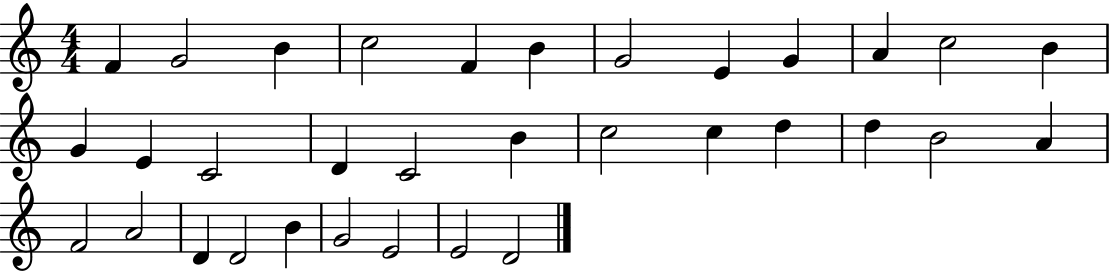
{
  \clef treble
  \numericTimeSignature
  \time 4/4
  \key c \major
  f'4 g'2 b'4 | c''2 f'4 b'4 | g'2 e'4 g'4 | a'4 c''2 b'4 | \break g'4 e'4 c'2 | d'4 c'2 b'4 | c''2 c''4 d''4 | d''4 b'2 a'4 | \break f'2 a'2 | d'4 d'2 b'4 | g'2 e'2 | e'2 d'2 | \break \bar "|."
}